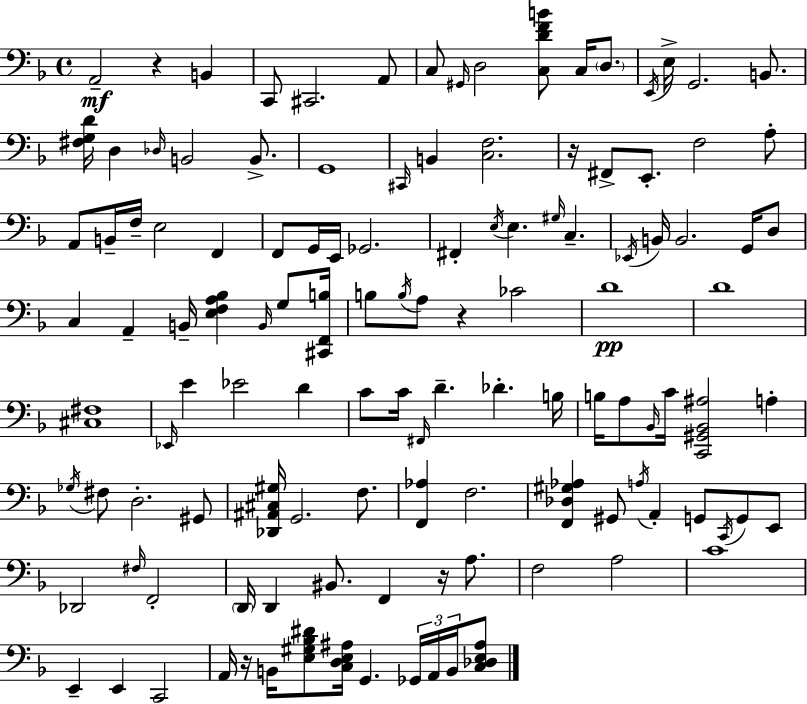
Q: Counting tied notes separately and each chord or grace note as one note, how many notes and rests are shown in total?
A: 122